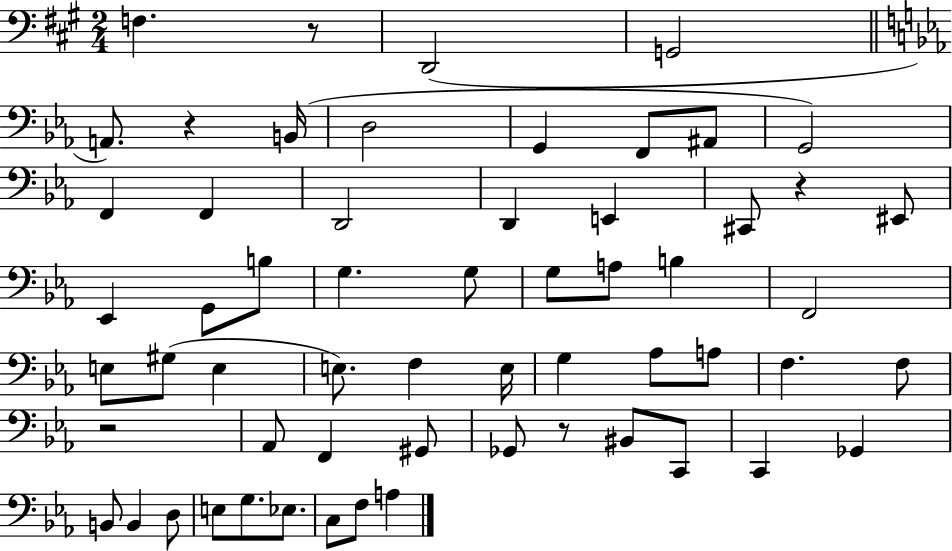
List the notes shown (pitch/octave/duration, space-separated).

F3/q. R/e D2/h G2/h A2/e. R/q B2/s D3/h G2/q F2/e A#2/e G2/h F2/q F2/q D2/h D2/q E2/q C#2/e R/q E#2/e Eb2/q G2/e B3/e G3/q. G3/e G3/e A3/e B3/q F2/h E3/e G#3/e E3/q E3/e. F3/q E3/s G3/q Ab3/e A3/e F3/q. F3/e R/h Ab2/e F2/q G#2/e Gb2/e R/e B#2/e C2/e C2/q Gb2/q B2/e B2/q D3/e E3/e G3/e. Eb3/e. C3/e F3/e A3/q